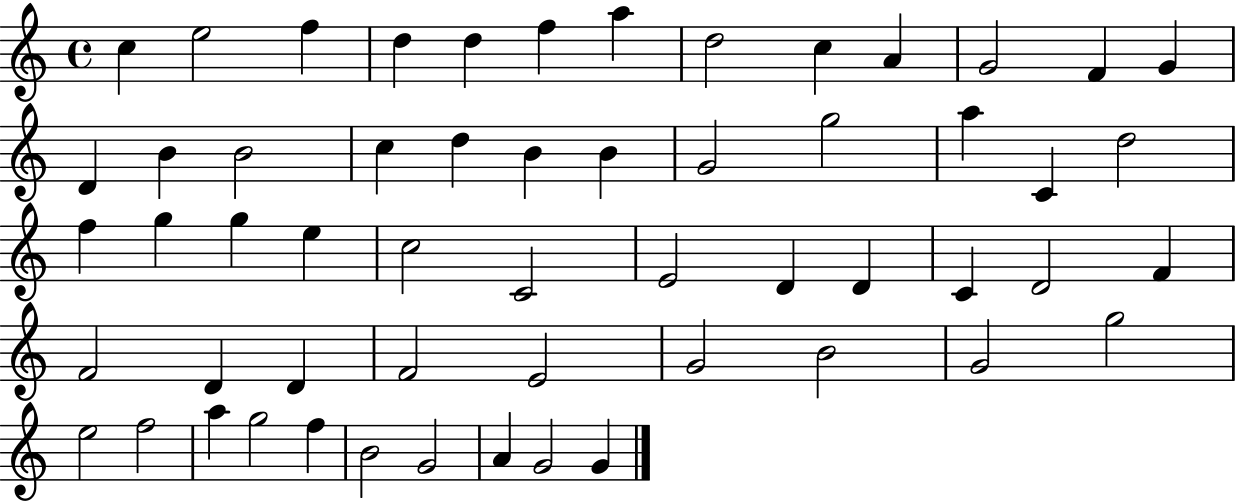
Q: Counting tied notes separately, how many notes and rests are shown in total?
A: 56